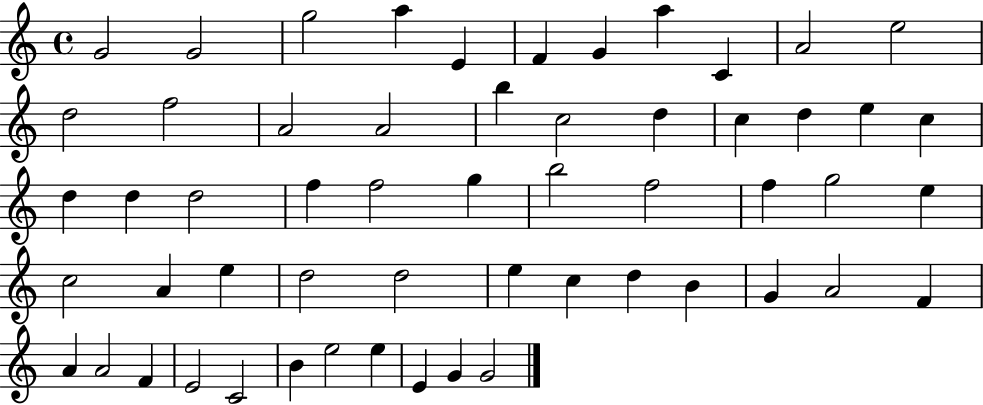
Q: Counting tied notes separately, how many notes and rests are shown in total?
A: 56